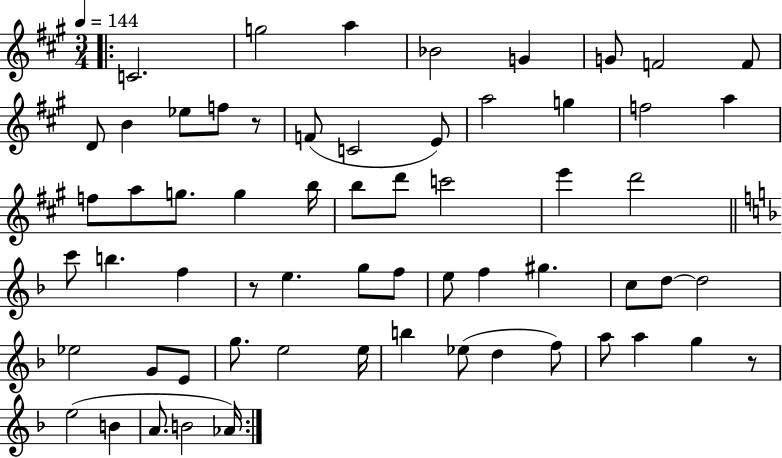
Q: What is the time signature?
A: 3/4